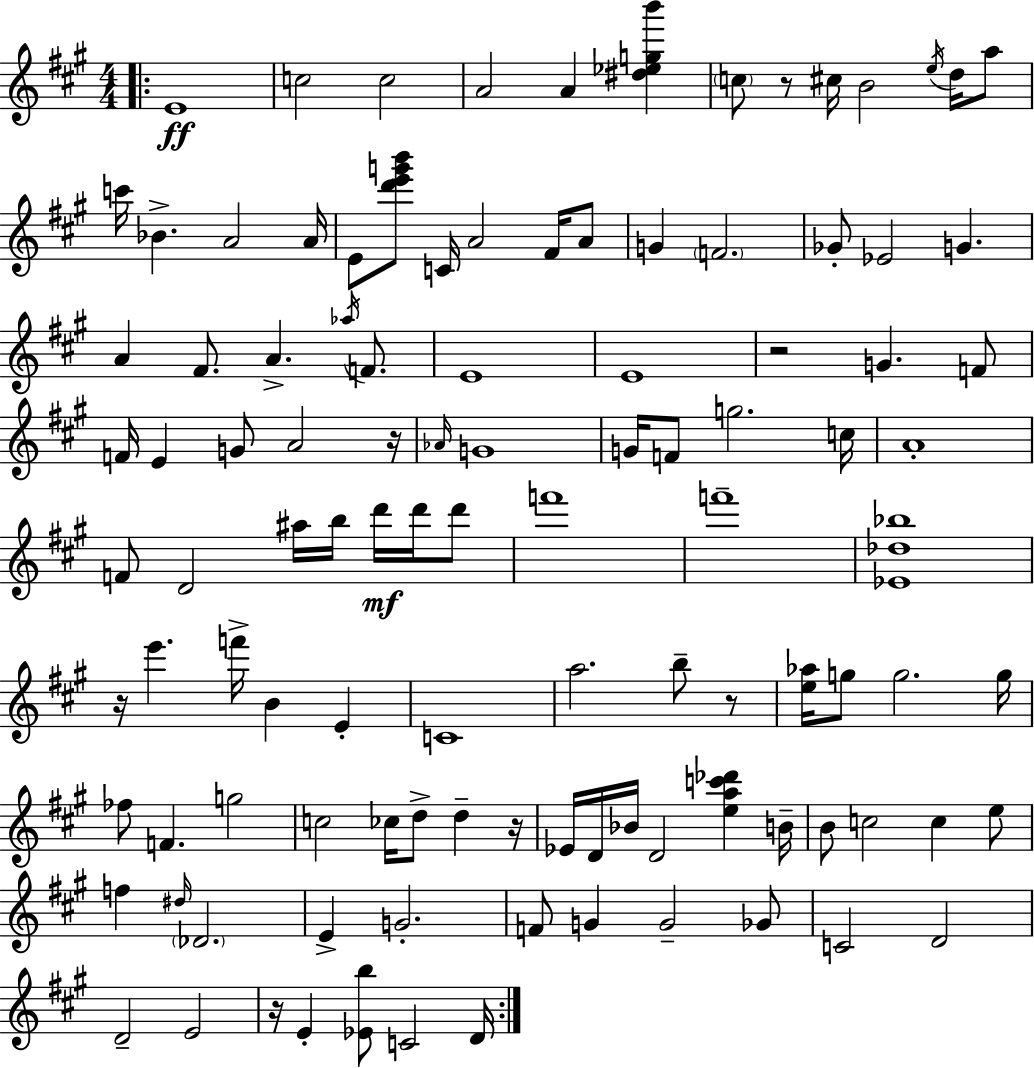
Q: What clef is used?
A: treble